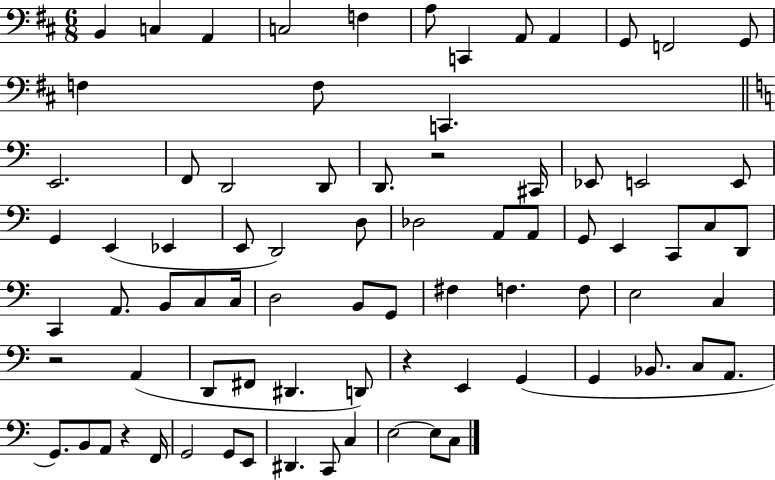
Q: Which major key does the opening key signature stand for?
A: D major